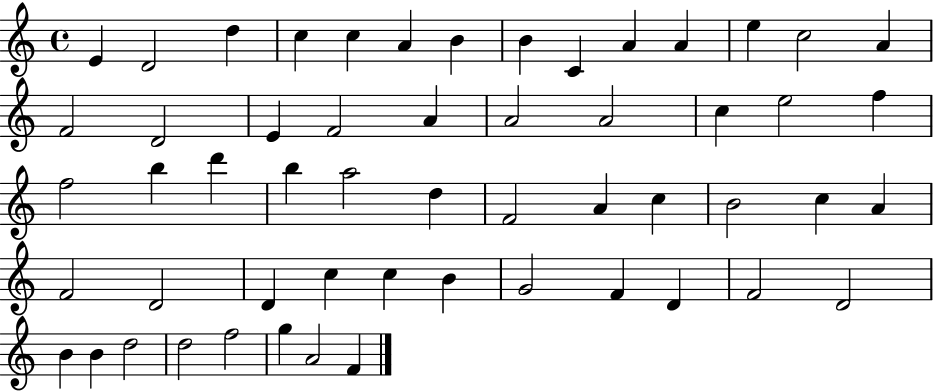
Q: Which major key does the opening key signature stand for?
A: C major